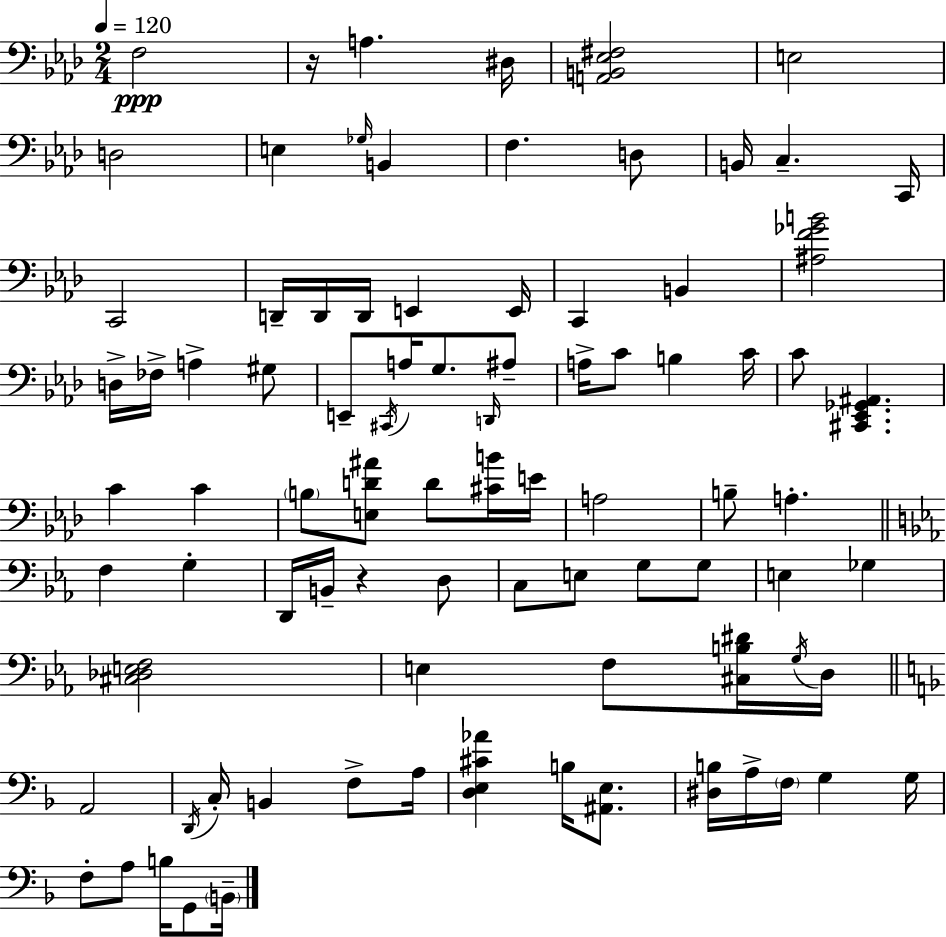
F3/h R/s A3/q. D#3/s [A2,B2,Eb3,F#3]/h E3/h D3/h E3/q {Gb3/s} B2/q F3/q. D3/e B2/s C3/q. C2/s C2/h D2/s D2/s D2/s E2/q E2/s C2/q B2/q [A#3,F4,Gb4,B4]/h D3/s Fb3/s A3/q G#3/e E2/e {C#2/s} A3/s G3/e. {D2/s} A#3/e A3/s C4/e B3/q C4/s C4/e [C#2,Eb2,Gb2,A#2]/q. C4/q C4/q B3/e [E3,D4,A#4]/e D4/e [C#4,B4]/s E4/s A3/h B3/e A3/q. F3/q G3/q D2/s B2/s R/q D3/e C3/e E3/e G3/e G3/e E3/q Gb3/q [C#3,Db3,E3,F3]/h E3/q F3/e [C#3,B3,D#4]/s {G3/s} D3/s A2/h {D2/s} C3/s B2/q F3/e A3/s [D3,E3,C#4,Ab4]/q B3/s [A#2,E3]/e. [D#3,B3]/s A3/s F3/s G3/q G3/s F3/e A3/e B3/s G2/e B2/s